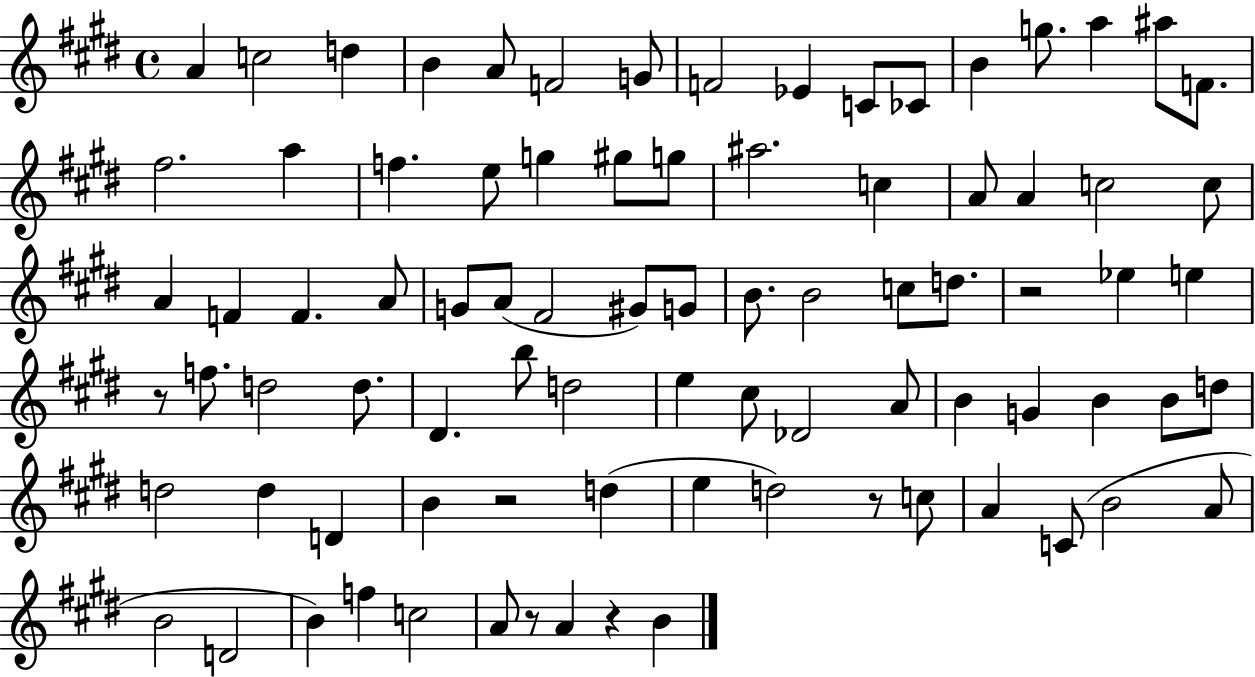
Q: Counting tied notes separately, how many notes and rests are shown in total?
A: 85